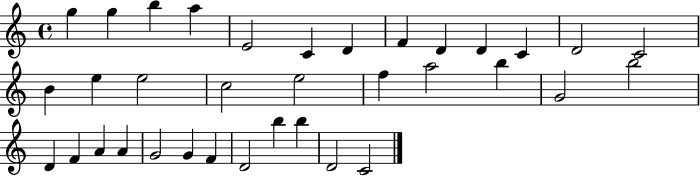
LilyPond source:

{
  \clef treble
  \time 4/4
  \defaultTimeSignature
  \key c \major
  g''4 g''4 b''4 a''4 | e'2 c'4 d'4 | f'4 d'4 d'4 c'4 | d'2 c'2 | \break b'4 e''4 e''2 | c''2 e''2 | f''4 a''2 b''4 | g'2 b''2 | \break d'4 f'4 a'4 a'4 | g'2 g'4 f'4 | d'2 b''4 b''4 | d'2 c'2 | \break \bar "|."
}